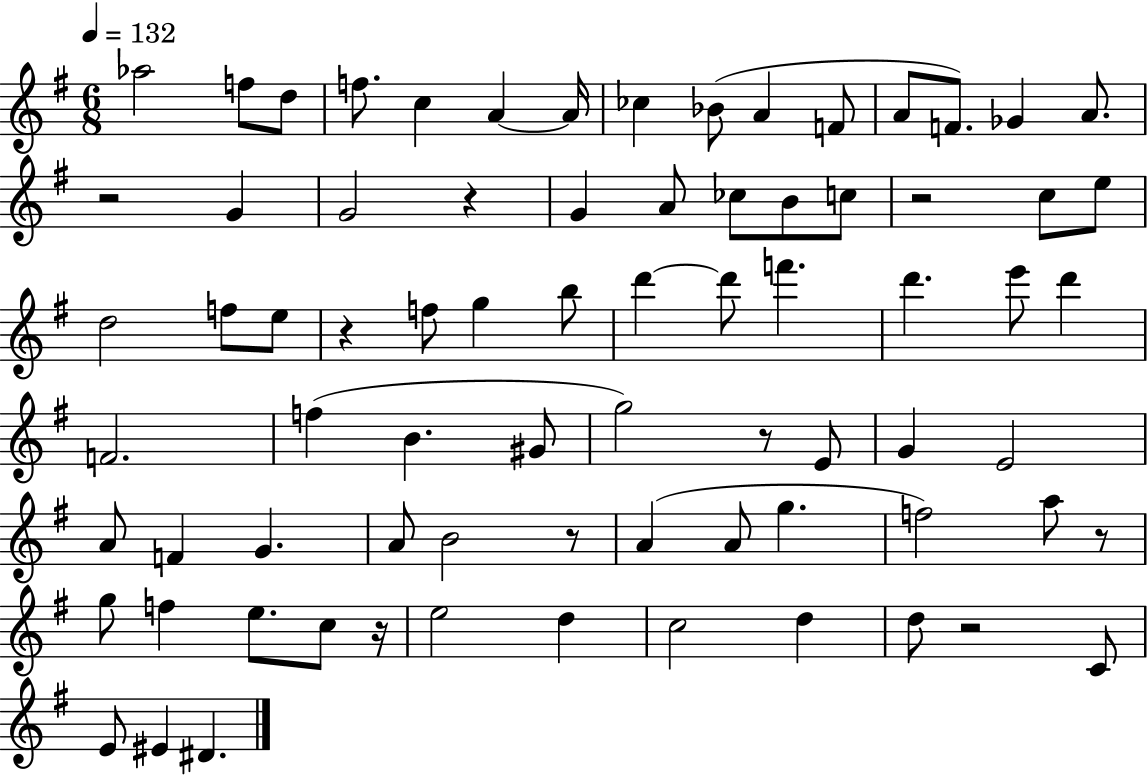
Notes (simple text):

Ab5/h F5/e D5/e F5/e. C5/q A4/q A4/s Cb5/q Bb4/e A4/q F4/e A4/e F4/e. Gb4/q A4/e. R/h G4/q G4/h R/q G4/q A4/e Cb5/e B4/e C5/e R/h C5/e E5/e D5/h F5/e E5/e R/q F5/e G5/q B5/e D6/q D6/e F6/q. D6/q. E6/e D6/q F4/h. F5/q B4/q. G#4/e G5/h R/e E4/e G4/q E4/h A4/e F4/q G4/q. A4/e B4/h R/e A4/q A4/e G5/q. F5/h A5/e R/e G5/e F5/q E5/e. C5/e R/s E5/h D5/q C5/h D5/q D5/e R/h C4/e E4/e E#4/q D#4/q.